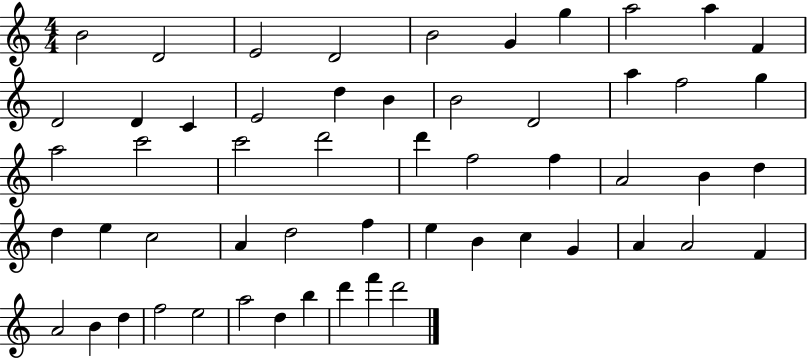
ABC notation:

X:1
T:
M:4/4
L:1/8
K:C
B4 D4 | E4 D4 | B4 G2 g2 | a4 a2 F2 |
D4 D2 C2 | E4 d2 B2 | B4 D4 | a2 f4 g2 |
a4 c'4 | c'4 d'4 | d'2 f4 f2 | A4 B2 d2 |
d2 e2 c4 | A2 d4 f2 | e2 B2 c2 G2 | A2 A4 F2 |
A4 B2 d2 | f4 e4 | a4 d2 b2 | d'2 f'2 d'4 |]